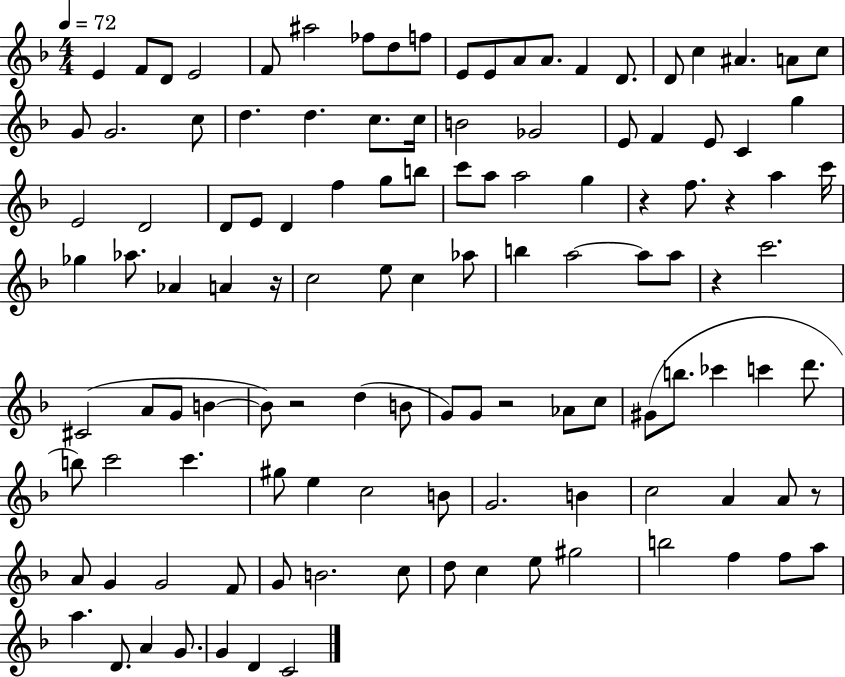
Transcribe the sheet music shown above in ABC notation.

X:1
T:
M:4/4
L:1/8
Q:1/4=72
K:F
E2 F D E4 | F ^a4 _f d =f | E E A A3/2 F2 D3/2 | D c2 ^A3 =A c |
G G6 c | d3 d3 c3/2 c/2 | =B4 _G4 | E F2 E C2 g2 |
E4 D4 | D E D2 f2 g =b | c' a a4 g2 | z2 f3/2 z2 a2 c'/2 |
_g2 _a3/2 _A2 =A2 z/2 | c4 e c2 _a | =b2 a4- a a | z2 c'6 |
(^C4 A G =B2- | =B) z4 (d2 =B | G) G z4 _A c | (^G =b3/2 _c'2 =c'2 d'3/2 |
=b) c'4 c'3 | ^g e2 c4 =B | G6 =B2 | c4 A2 A z |
A G2 G4 F | G =B6 c | d c2 e ^g4 | =b4 f2 f a |
a3 D3/2 A2 G3/2 | G2 D2 C4 |]